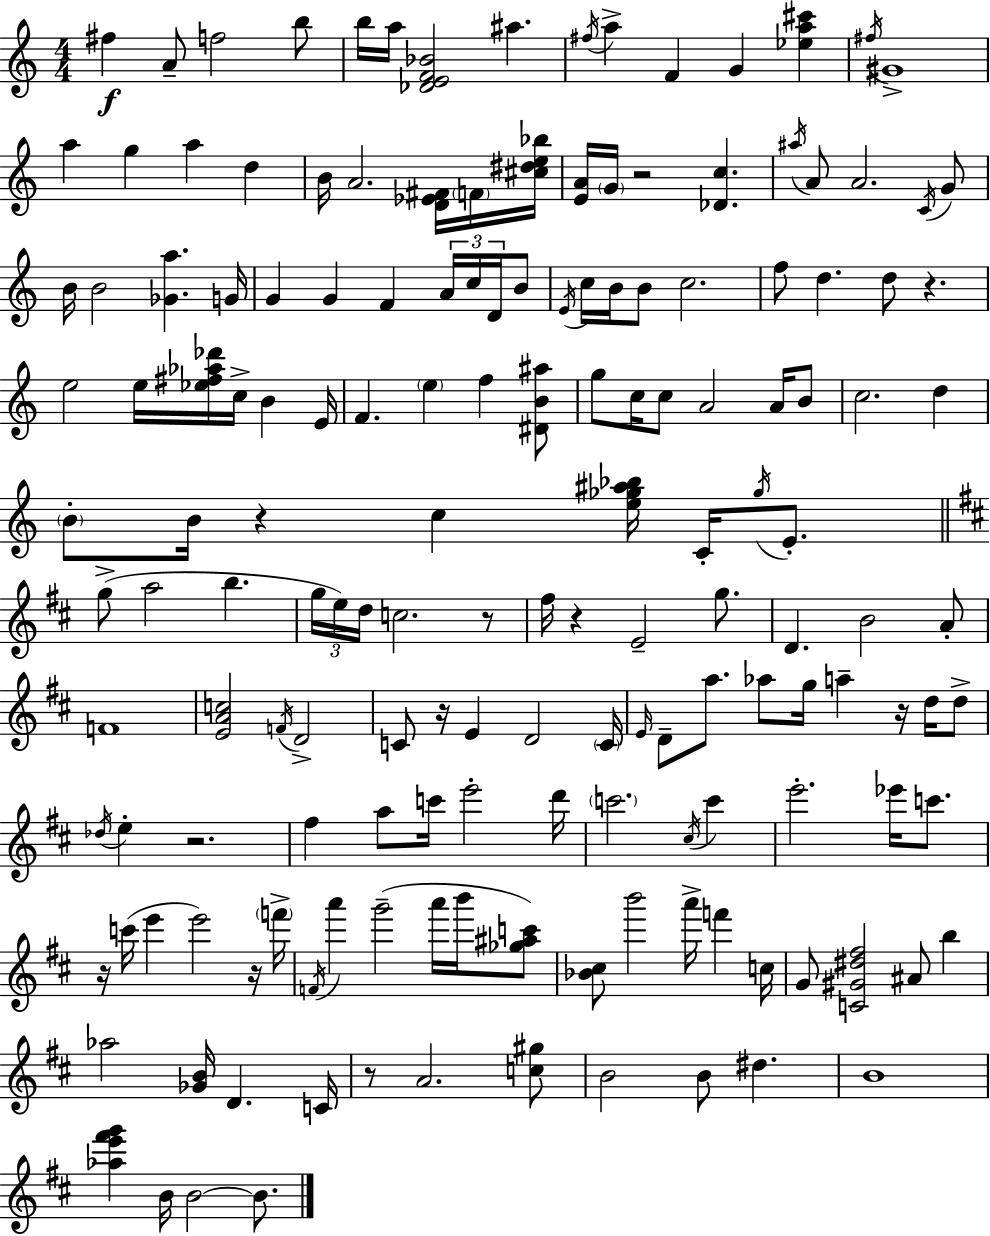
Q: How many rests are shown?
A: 11